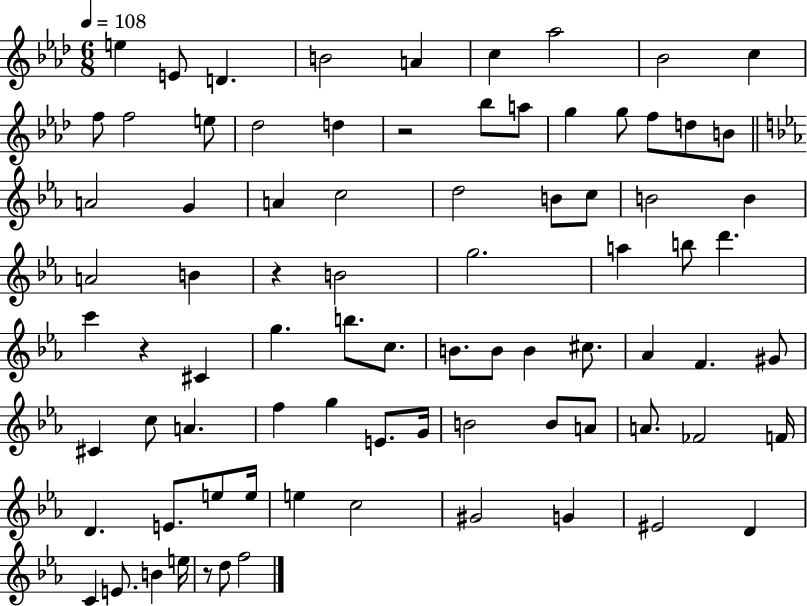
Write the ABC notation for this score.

X:1
T:
M:6/8
L:1/8
Q:1/4=108
K:Ab
=e2 =E =D3 | =B4 =A2 | c2 a4 | B4 c2 |
f f4 =e | d4 =d2 | z4 b =a | g2 g f =d =B ||
K:Eb
=A4 G2 | =A2 c4 | d4 =B c | =B4 =B2 |
=A4 =B2 | z2 =B4 | g6 | =a2 =b d'3 |
c'2 z2 ^C2 | g3 =b3/2 c3/2 | =B3/2 =B =B2 ^c3/2 | A2 F3 ^G |
^C2 =c =A3 | f2 g2 =E3/2 G/2 | =B4 =B =A | =A3/2 _F4 =F/2 |
D3 =E3/2 =e =e/2 | =e2 c4 | ^G4 =G2 | ^E4 D2 |
C2 =E3/2 =B2 =e/2 | z d f4 |]